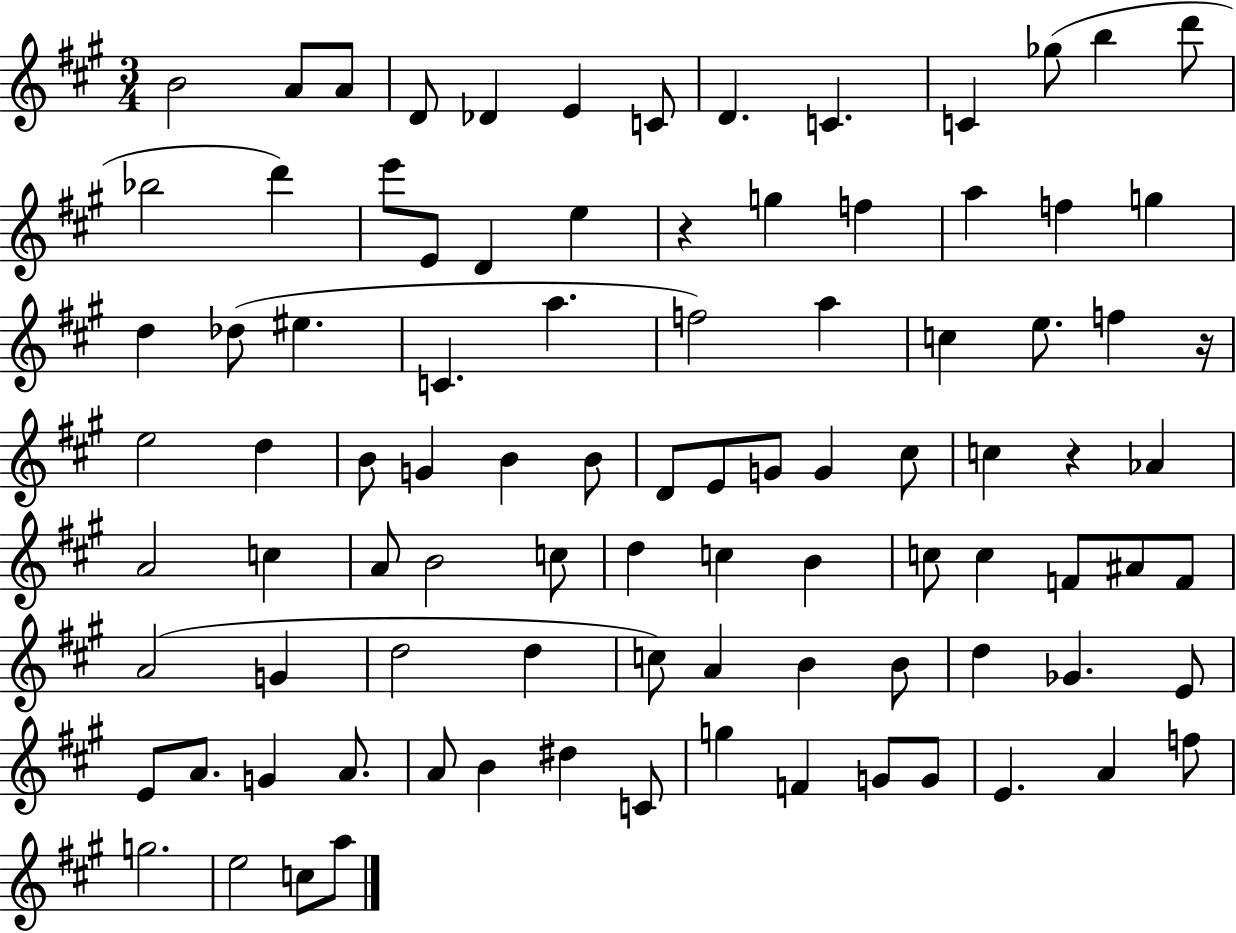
X:1
T:
M:3/4
L:1/8
K:A
B4 A A | D _D2 E2 =C | D3 =C3 | =C2 (_g b2 d' |
_b4 d'2) | e' E D2 e2 | z2 =g2 =f2 | a2 =f2 =g2 |
d2 (_d ^e3 | =C3 a3 | =f4) a2 | =c2 e3/2 =f2 z/2 |
e4 d2 | B =G2 B2 B | D E =G =G2 c | =c2 z2 _A2 |
A4 =c2 | A B4 =c | d2 =c2 B2 | =c =c2 =F ^A =F |
(A4 =G2 | d4 d2 | =c) A2 B2 B | d2 _G3 E |
E A3/2 =G2 A3/2 | A B2 ^d2 =C | =g2 =F2 =G =G | E3 A2 =f |
=g6 | e4 =c a |]